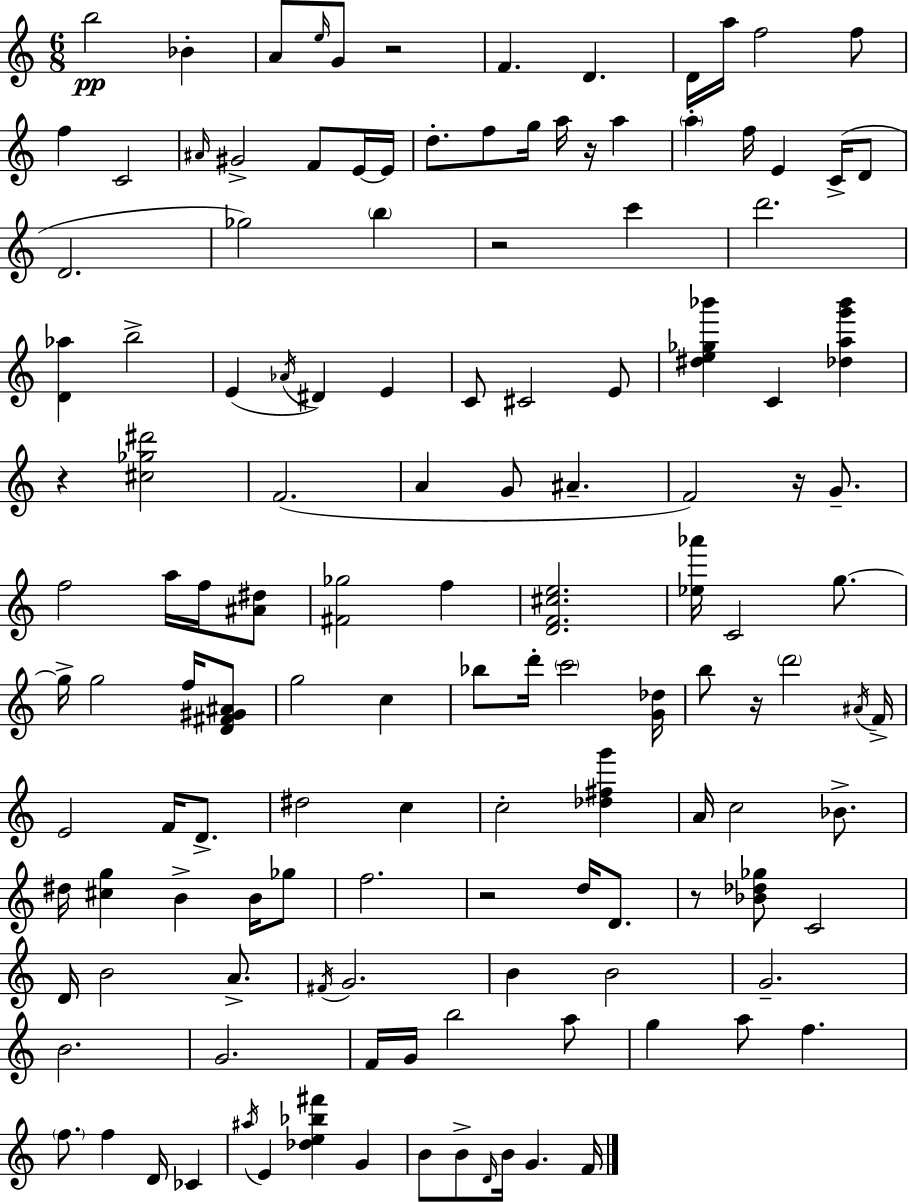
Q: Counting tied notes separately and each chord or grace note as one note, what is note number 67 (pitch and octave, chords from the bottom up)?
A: G5